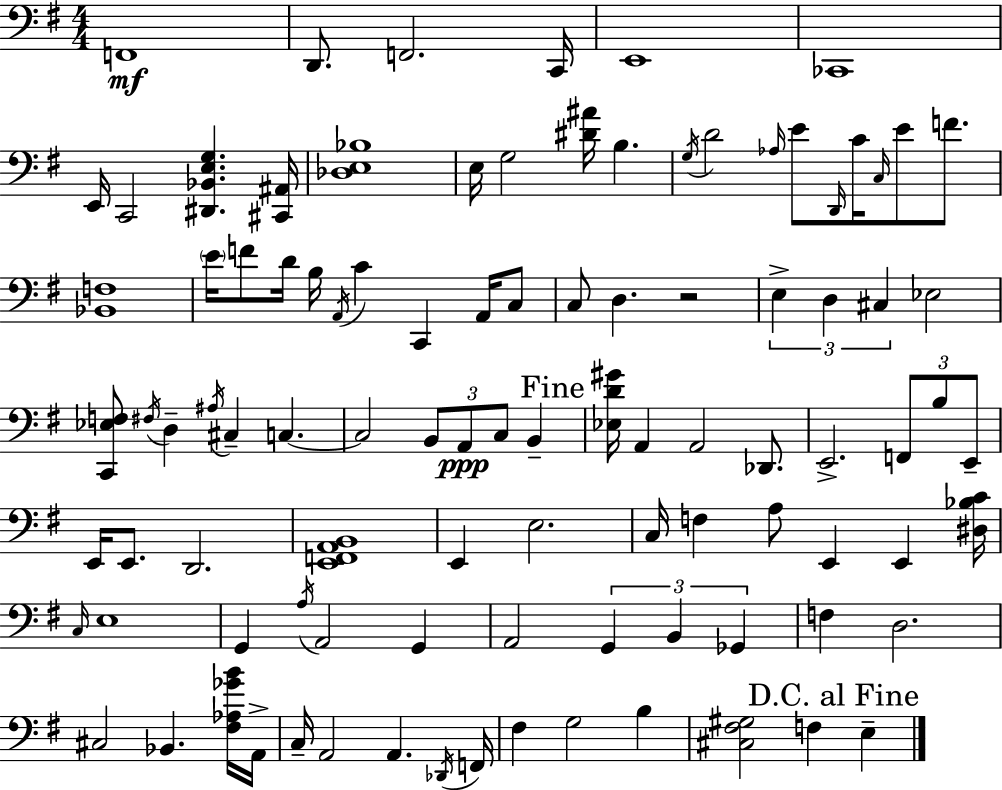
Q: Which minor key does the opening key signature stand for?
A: E minor